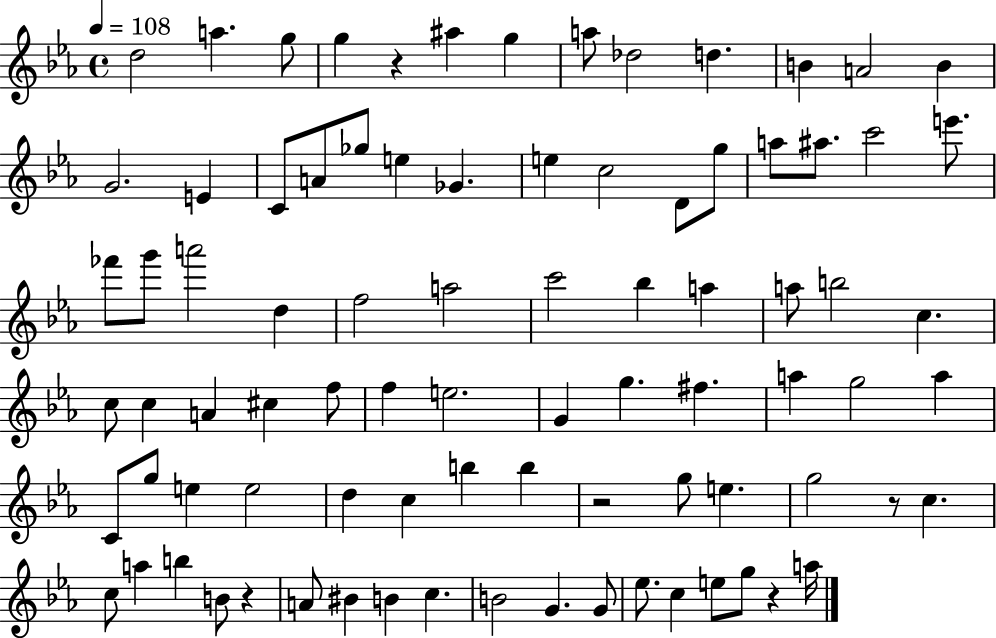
{
  \clef treble
  \time 4/4
  \defaultTimeSignature
  \key ees \major
  \tempo 4 = 108
  d''2 a''4. g''8 | g''4 r4 ais''4 g''4 | a''8 des''2 d''4. | b'4 a'2 b'4 | \break g'2. e'4 | c'8 a'8 ges''8 e''4 ges'4. | e''4 c''2 d'8 g''8 | a''8 ais''8. c'''2 e'''8. | \break fes'''8 g'''8 a'''2 d''4 | f''2 a''2 | c'''2 bes''4 a''4 | a''8 b''2 c''4. | \break c''8 c''4 a'4 cis''4 f''8 | f''4 e''2. | g'4 g''4. fis''4. | a''4 g''2 a''4 | \break c'8 g''8 e''4 e''2 | d''4 c''4 b''4 b''4 | r2 g''8 e''4. | g''2 r8 c''4. | \break c''8 a''4 b''4 b'8 r4 | a'8 bis'4 b'4 c''4. | b'2 g'4. g'8 | ees''8. c''4 e''8 g''8 r4 a''16 | \break \bar "|."
}